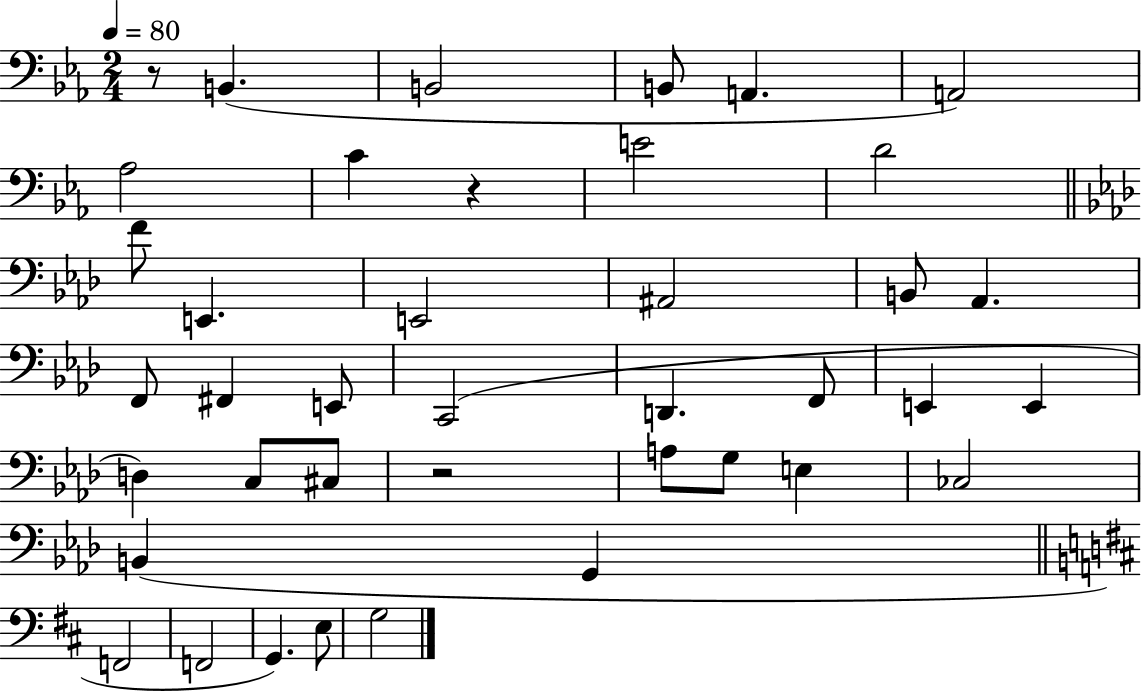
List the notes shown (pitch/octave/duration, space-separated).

R/e B2/q. B2/h B2/e A2/q. A2/h Ab3/h C4/q R/q E4/h D4/h F4/e E2/q. E2/h A#2/h B2/e Ab2/q. F2/e F#2/q E2/e C2/h D2/q. F2/e E2/q E2/q D3/q C3/e C#3/e R/h A3/e G3/e E3/q Cb3/h B2/q G2/q F2/h F2/h G2/q. E3/e G3/h